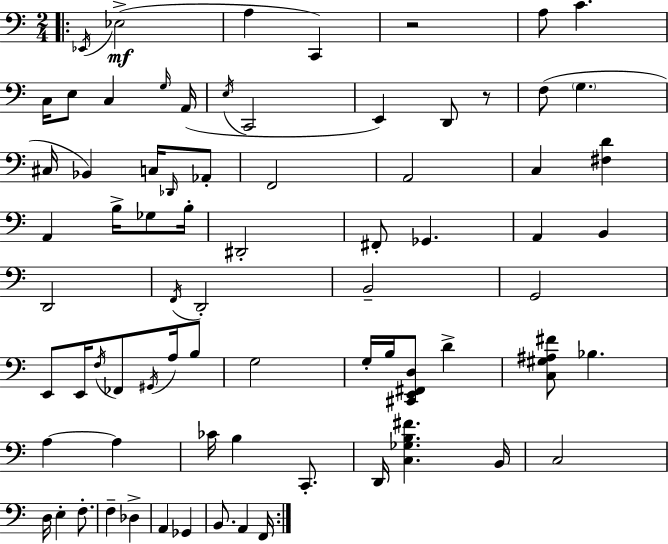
{Eb2/s} Eb3/h A3/q C2/q R/h A3/e C4/q. C3/s E3/e C3/q {G3/s} A2/s {E3/s} C2/h E2/q D2/e R/e F3/e G3/q. C#3/s Bb2/q C3/s {Db2/s} Ab2/e F2/h A2/h C3/q [F#3,D4]/q A2/q B3/s Gb3/e B3/s D#2/h F#2/e Gb2/q. A2/q B2/q D2/h {F2/s} D2/h B2/h G2/h E2/e E2/s {F3/s} Fb2/e {G#2/s} A3/s B3/e G3/h G3/s B3/s [C#2,E2,F#2,D3]/e D4/q [C3,G#3,A#3,F#4]/e Bb3/q. A3/q A3/q Cb4/s B3/q C2/e. D2/s [C3,Gb3,B3,F#4]/q. B2/s C3/h D3/s E3/q F3/e. F3/q Db3/q A2/q Gb2/q B2/e. A2/q F2/s